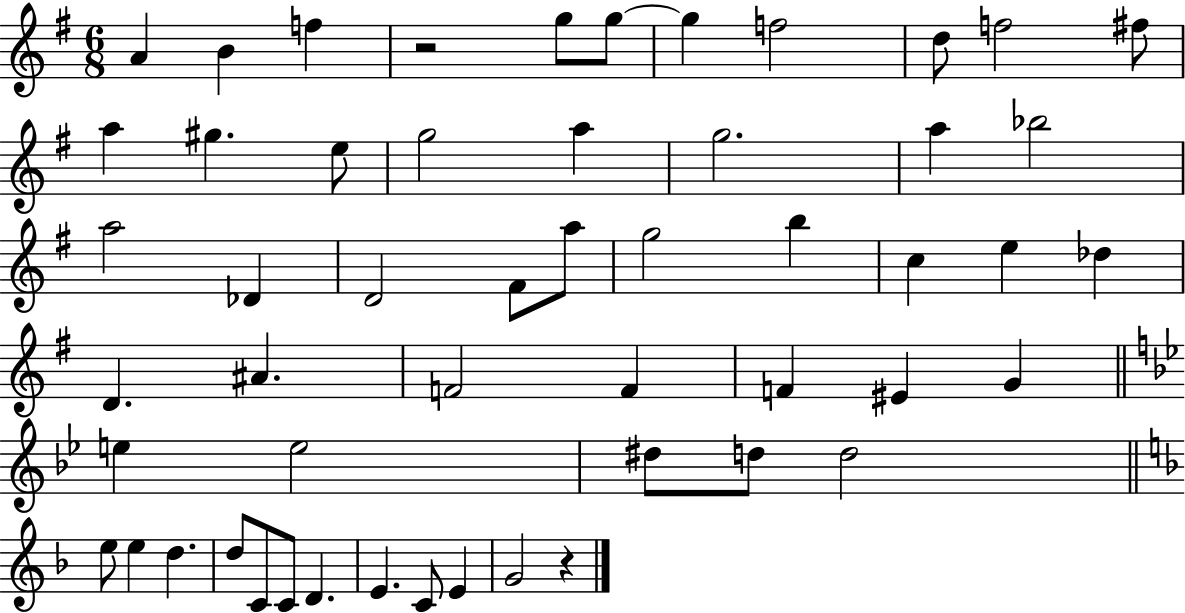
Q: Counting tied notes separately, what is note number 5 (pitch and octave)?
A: G5